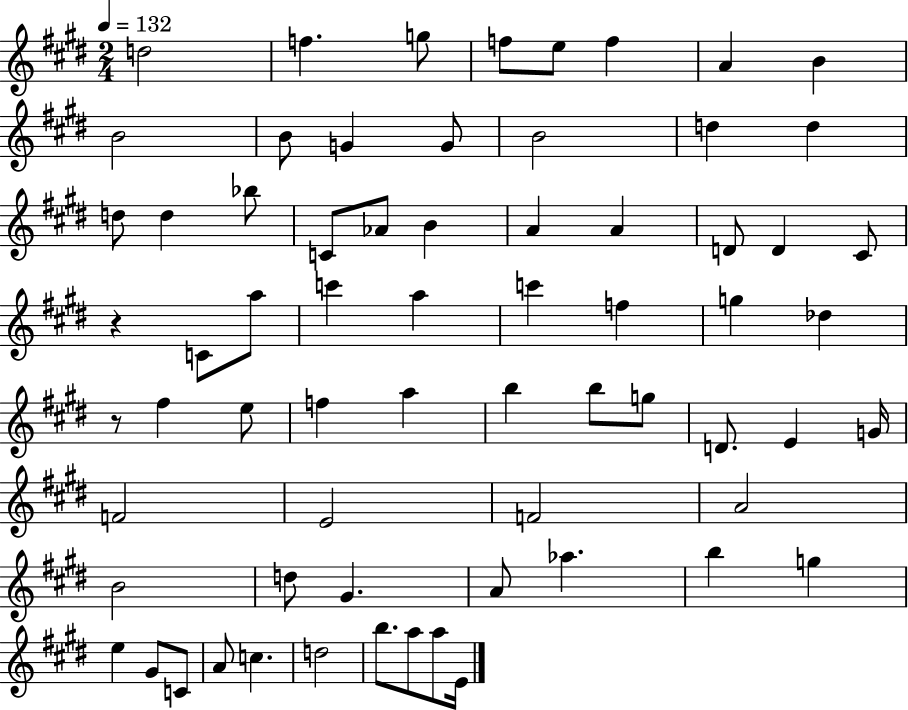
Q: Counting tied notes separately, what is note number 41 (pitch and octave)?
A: G5